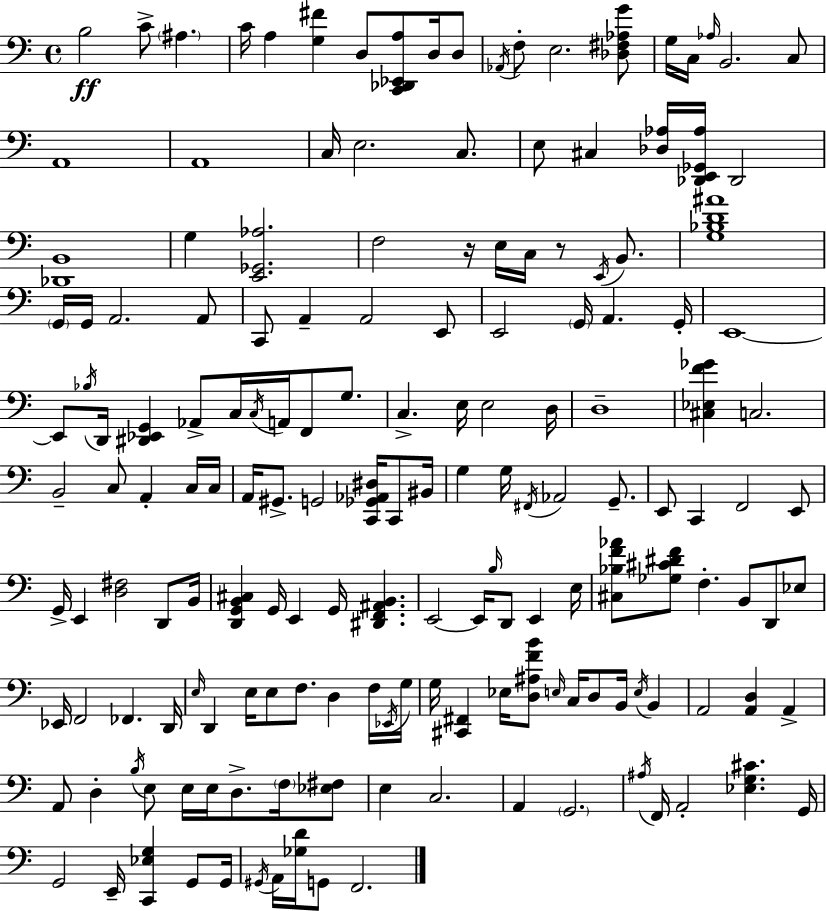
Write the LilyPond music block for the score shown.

{
  \clef bass
  \time 4/4
  \defaultTimeSignature
  \key a \minor
  b2\ff c'8-> \parenthesize ais4. | c'16 a4 <g fis'>4 d8 <c, des, ees, a>8 d16 d8 | \acciaccatura { aes,16 } f8-. e2. <des fis aes g'>8 | g16 c16 \grace { aes16 } b,2. c8 | \break a,1 | a,1 | c16 e2. c8. | e8 cis4 <des aes>16 <des, e, ges, aes>16 des,2 | \break <des, b,>1 | g4 <e, ges, aes>2. | f2 r16 e16 c16 r8 \acciaccatura { e,16 } b,8. | <g bes d' ais'>1 | \break \parenthesize g,16 g,16 a,2. a,8 | c,8 a,4-- a,2 e,8 | e,2 \parenthesize g,16 a,4. g,16-. | e,1~ | \break e,8 \acciaccatura { bes16 } d,16 <dis, ees, g,>4 aes,8-> c16 \acciaccatura { c16 } a,16 f,8 g8. | c4.-> e16 e2 d16 | d1-- | <cis ees f' ges'>4 c2. | \break b,2-- c8 a,4-. c16 c16 | a,16 gis,8.-> g,2 <c, ges, aes, dis>16 c,8 bis,16 | g4 g16 \acciaccatura { fis,16 } aes,2 g,8.-- | e,8 c,4 f,2 e,8 | \break g,16-> e,4 <d fis>2 d,8 b,16 | <d, g, b, cis>4 g,16 e,4 g,16 <dis, f, ais, b,>4. | e,2~ e,16 \grace { b16 } d,8 e,4 e16 | <cis bes f' aes'>8 <ges cis' dis' f'>8 f4.-. b,8 d,8 ees8 | \break ees,16 f,2 fes,4. d,16 | \grace { e16 } d,4 e16 e8 f8. d4 f16 \acciaccatura { ees,16 } g16 | g16 <cis, fis,>4 ees16 <d ais f' b'>8 \grace { e16 } c16 d8 b,16 \acciaccatura { e16 } b,4 | a,2 <a, d>4 a,4-> | \break a,8 d4-. \acciaccatura { b16 } e8 e16 e16 d8.-> \parenthesize f16 <ees fis>8 | e4 c2. | a,4 \parenthesize g,2. | \acciaccatura { ais16 } f,16 a,2-. <ees g cis'>4. g,16 | \break g,2 e,16-- <c, ees g>4 g,8 g,16 | \acciaccatura { gis,16 } a,16 <ges d'>16 g,8 f,2. | \bar "|."
}